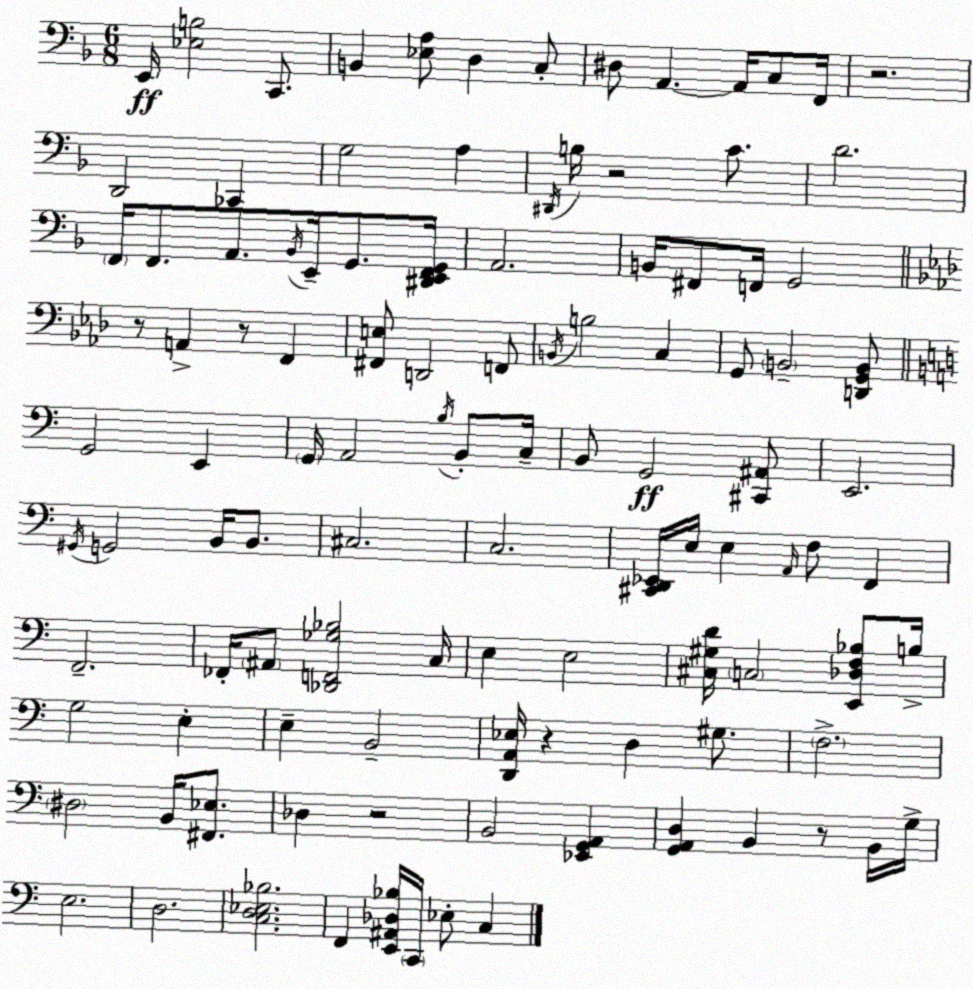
X:1
T:
M:6/8
L:1/8
K:F clef=bass
!ff!E,,/2 [_E,=B,]4 C,,3/2 | =B,,2 [_E,A,] D,2 .C, | ^D, A,,3- A,,/2 C, F,,/2 | z6 |
D,,4 _C,,2 | G,4 A,2 | {/^D,,/2} =B,/2 z4 C3/2 | D6 |
F,,/2 F,,3/2 A,,3/2 {/B,,/2} !tenuto!E,,/2 G,,3/2 [^D,,E,,F,,G,,]/2 | A,,6 | =B,,/2 ^F,, =F,,/2 G,,4 ||
K:Ab clef=bass
z !accent!=A,,2 z F,,2 | [^F,,=E,] =D,,4 =F,, | {/=B,,/2} =B,4 C,2 | G,, !tenuto!=B,,4 [=D,,G,,=B,,] ||
K:C clef=bass
G,,4 E,,2 | G,,/2 A,,4 {/B,/2} .B,, !tenuto!C,/2 | B,, !ff!G,,4 [^C,,^A,,] | E,,6 |
{/^G,,/2} =G,,4 B,,/2 B,,3/2 | ^C,6 | C,6 | [^C,,D,,_E,,]/2 =E,/2 =E,2 {A,,/2} F, F,,2 |
!tenuto!F,,6 | ._F,,/2 ^A,, [_D,,=F,,_G,_B,]4 C,/2 | E,2 E,4 | [^C,^G,D]/2 =C,4 [E,,_D,F,_B,] !accent!=B,/2 |
G,4 .E,2 | !tenuto!E,2 !tenuto!B,,4 | [D,,A,,_E,]/2 z2 D,2 ^G,3/2 | !accent!F,6 |
^D,4 B,,/2 [^F,,_E,]3/2 | _D,2 z4 | B,,4 [_E,,G,,A,,]2 | [G,,A,,D,]2 B,,2 z B,,/2 !accent!G,/2 |
E,6 | D,6 | [C,D,_E,_B,]6 | F,,2 [E,,^A,,_D,_B,]/2 C,,/2 ._E, C,2 |]